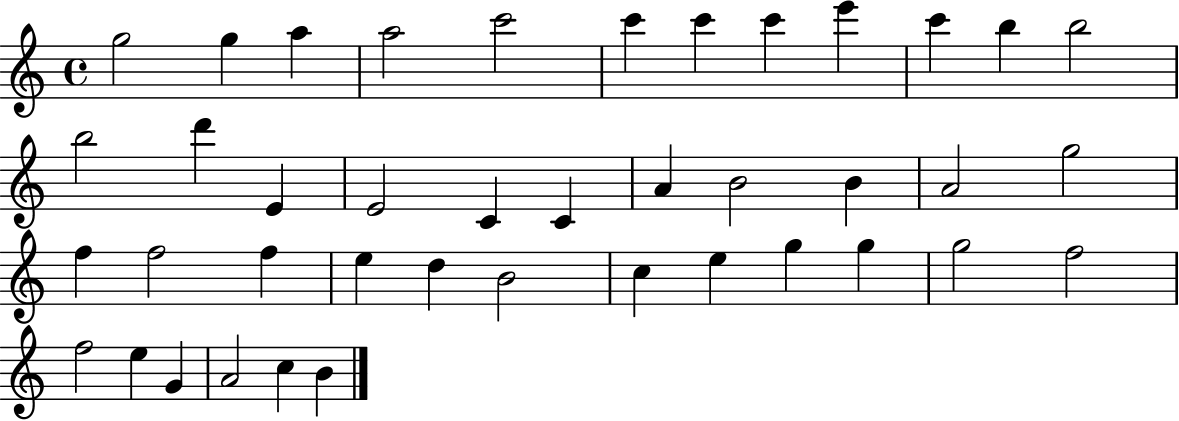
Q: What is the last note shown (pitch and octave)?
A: B4